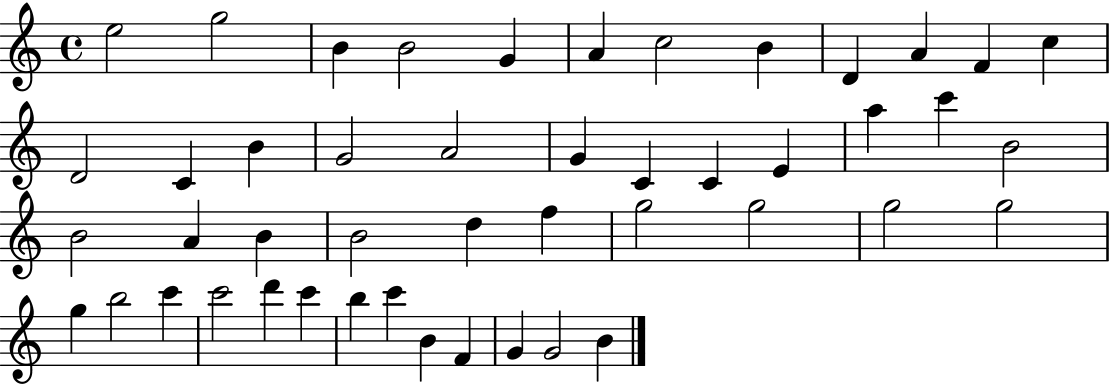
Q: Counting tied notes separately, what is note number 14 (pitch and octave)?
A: C4